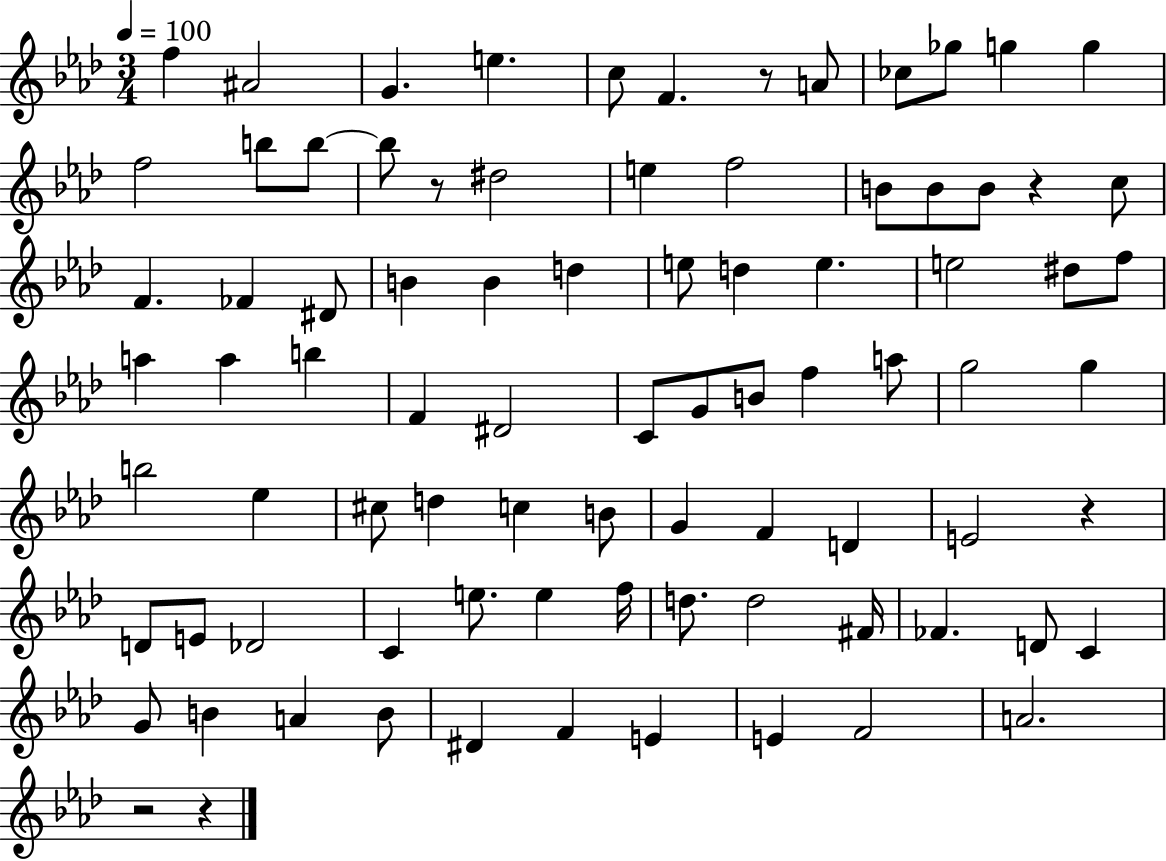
X:1
T:
M:3/4
L:1/8
Q:1/4=100
K:Ab
f2 ^A4 | G3 =e3 | c F3 z =A | _c _g =g2 =g2 |
f4 =b =b- | =b z ^d4 | =e2 f4 | =B =B =B z2 c |
F3 _F2 ^D | =B2 =B2 =d2 | =e =d2 =e3 | =e4 ^d f |
=a2 =a2 =b2 | F2 ^D4 | C G =B f2 =a | g4 g2 |
=b4 e2 | ^c =d2 =c2 =B | G2 F2 =D2 | =E4 z2 |
=D =E _D4 | C2 =e3/2 =e2 f/2 | =d3/2 =d4 ^F/2 | _F3 =D C2 |
G =B2 =A2 =B | ^D2 F2 =E2 | =E2 F4 | =A6 |
z4 z2 |]